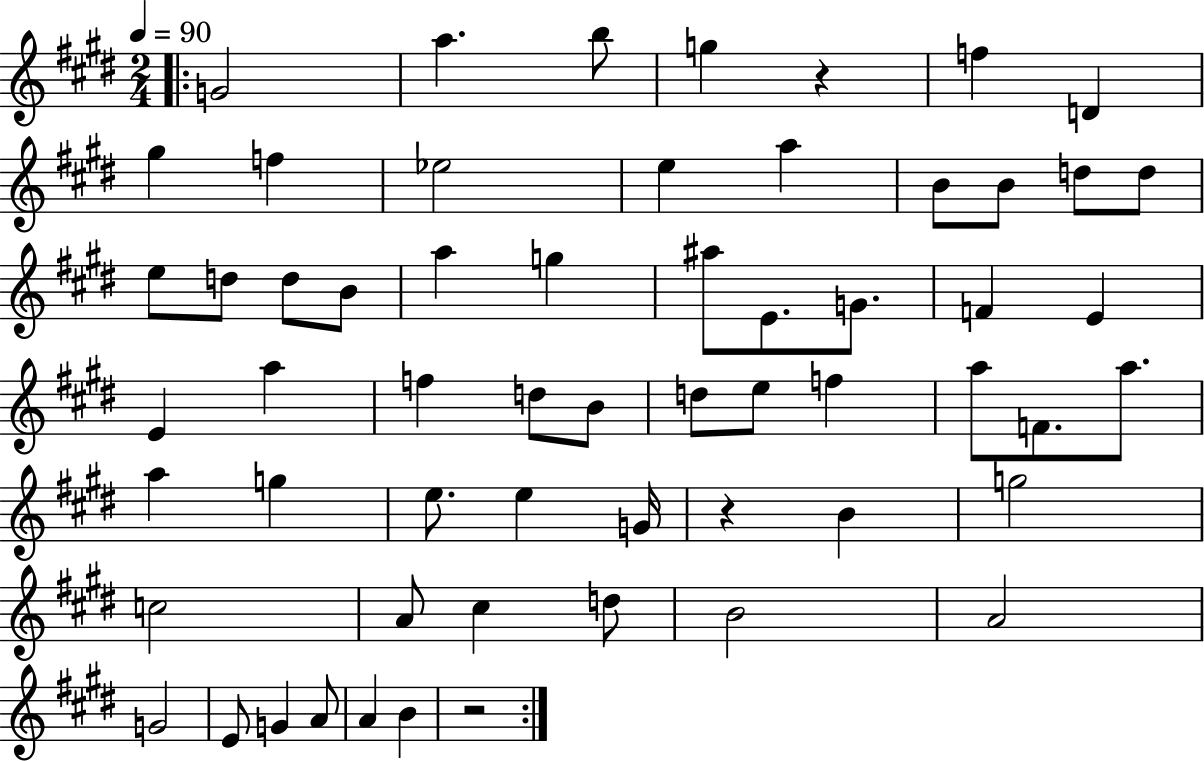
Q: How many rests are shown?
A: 3